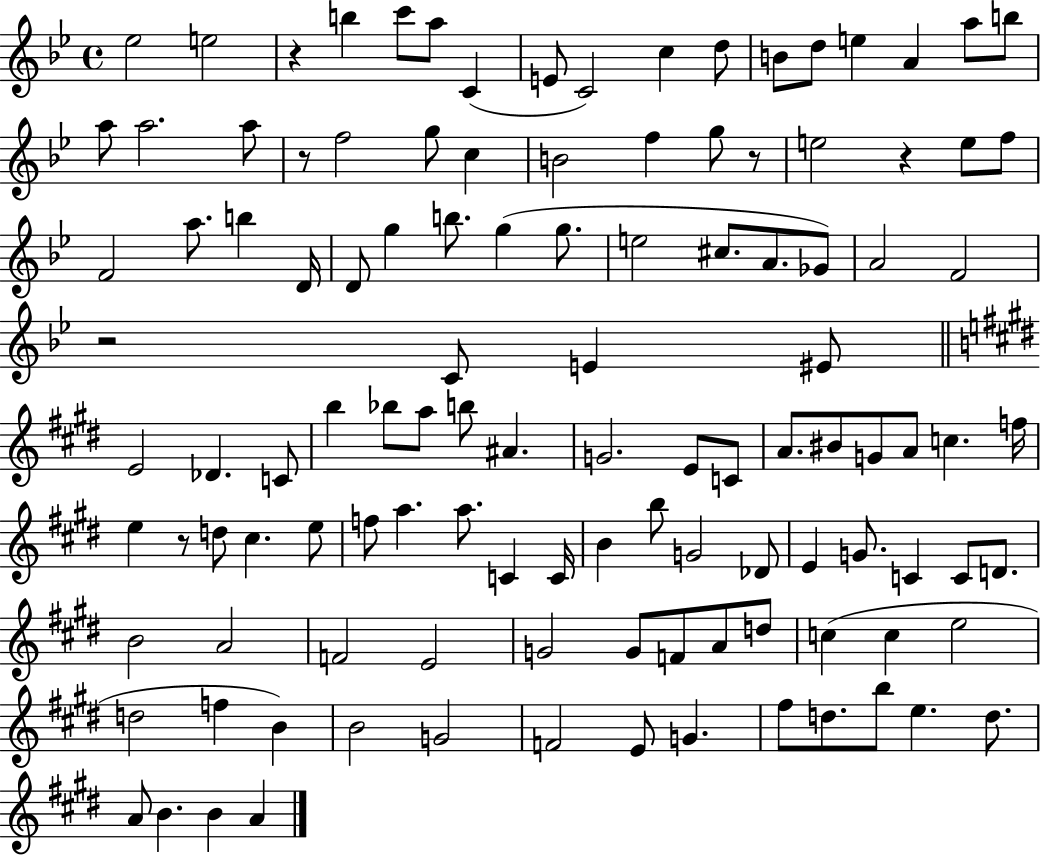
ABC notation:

X:1
T:
M:C
L:1/8
K:Bb
e4 =e4 | z2 =b2 c' a (C2 | =E C4) c2 d | =B d =e2 A2 a =b |
a a6 a | z f4 g c2 | =B4 f2 g z | =e4 z2 =e f |
F4 a3/2 =b2 D/2 | D g2 =b3/2 (g2 g3/2 | =e4 ^c3/2 A3/2 _G) | A4 F4 |
z4 C =E2 ^E ||
K:E
E4 _D3 =C | b2 _b a =b ^A3 | =G6 E =C | A3/2 ^B =G A =c3 =f/2 |
e2 z =d c3 e | =f a3 a3/2 =C2 =C/2 | B2 b =G4 _D | E2 =G3/2 =C2 =C =D3/2 |
B4 A4 | =F4 E4 | =G4 =G =F A =d | (=c2 =c2 e4 |
=d4 =f2 B2) | B4 =G4 | =F4 E =G3 | f =d3/2 b e3 =d3/2 |
A B3 B2 A2 |]